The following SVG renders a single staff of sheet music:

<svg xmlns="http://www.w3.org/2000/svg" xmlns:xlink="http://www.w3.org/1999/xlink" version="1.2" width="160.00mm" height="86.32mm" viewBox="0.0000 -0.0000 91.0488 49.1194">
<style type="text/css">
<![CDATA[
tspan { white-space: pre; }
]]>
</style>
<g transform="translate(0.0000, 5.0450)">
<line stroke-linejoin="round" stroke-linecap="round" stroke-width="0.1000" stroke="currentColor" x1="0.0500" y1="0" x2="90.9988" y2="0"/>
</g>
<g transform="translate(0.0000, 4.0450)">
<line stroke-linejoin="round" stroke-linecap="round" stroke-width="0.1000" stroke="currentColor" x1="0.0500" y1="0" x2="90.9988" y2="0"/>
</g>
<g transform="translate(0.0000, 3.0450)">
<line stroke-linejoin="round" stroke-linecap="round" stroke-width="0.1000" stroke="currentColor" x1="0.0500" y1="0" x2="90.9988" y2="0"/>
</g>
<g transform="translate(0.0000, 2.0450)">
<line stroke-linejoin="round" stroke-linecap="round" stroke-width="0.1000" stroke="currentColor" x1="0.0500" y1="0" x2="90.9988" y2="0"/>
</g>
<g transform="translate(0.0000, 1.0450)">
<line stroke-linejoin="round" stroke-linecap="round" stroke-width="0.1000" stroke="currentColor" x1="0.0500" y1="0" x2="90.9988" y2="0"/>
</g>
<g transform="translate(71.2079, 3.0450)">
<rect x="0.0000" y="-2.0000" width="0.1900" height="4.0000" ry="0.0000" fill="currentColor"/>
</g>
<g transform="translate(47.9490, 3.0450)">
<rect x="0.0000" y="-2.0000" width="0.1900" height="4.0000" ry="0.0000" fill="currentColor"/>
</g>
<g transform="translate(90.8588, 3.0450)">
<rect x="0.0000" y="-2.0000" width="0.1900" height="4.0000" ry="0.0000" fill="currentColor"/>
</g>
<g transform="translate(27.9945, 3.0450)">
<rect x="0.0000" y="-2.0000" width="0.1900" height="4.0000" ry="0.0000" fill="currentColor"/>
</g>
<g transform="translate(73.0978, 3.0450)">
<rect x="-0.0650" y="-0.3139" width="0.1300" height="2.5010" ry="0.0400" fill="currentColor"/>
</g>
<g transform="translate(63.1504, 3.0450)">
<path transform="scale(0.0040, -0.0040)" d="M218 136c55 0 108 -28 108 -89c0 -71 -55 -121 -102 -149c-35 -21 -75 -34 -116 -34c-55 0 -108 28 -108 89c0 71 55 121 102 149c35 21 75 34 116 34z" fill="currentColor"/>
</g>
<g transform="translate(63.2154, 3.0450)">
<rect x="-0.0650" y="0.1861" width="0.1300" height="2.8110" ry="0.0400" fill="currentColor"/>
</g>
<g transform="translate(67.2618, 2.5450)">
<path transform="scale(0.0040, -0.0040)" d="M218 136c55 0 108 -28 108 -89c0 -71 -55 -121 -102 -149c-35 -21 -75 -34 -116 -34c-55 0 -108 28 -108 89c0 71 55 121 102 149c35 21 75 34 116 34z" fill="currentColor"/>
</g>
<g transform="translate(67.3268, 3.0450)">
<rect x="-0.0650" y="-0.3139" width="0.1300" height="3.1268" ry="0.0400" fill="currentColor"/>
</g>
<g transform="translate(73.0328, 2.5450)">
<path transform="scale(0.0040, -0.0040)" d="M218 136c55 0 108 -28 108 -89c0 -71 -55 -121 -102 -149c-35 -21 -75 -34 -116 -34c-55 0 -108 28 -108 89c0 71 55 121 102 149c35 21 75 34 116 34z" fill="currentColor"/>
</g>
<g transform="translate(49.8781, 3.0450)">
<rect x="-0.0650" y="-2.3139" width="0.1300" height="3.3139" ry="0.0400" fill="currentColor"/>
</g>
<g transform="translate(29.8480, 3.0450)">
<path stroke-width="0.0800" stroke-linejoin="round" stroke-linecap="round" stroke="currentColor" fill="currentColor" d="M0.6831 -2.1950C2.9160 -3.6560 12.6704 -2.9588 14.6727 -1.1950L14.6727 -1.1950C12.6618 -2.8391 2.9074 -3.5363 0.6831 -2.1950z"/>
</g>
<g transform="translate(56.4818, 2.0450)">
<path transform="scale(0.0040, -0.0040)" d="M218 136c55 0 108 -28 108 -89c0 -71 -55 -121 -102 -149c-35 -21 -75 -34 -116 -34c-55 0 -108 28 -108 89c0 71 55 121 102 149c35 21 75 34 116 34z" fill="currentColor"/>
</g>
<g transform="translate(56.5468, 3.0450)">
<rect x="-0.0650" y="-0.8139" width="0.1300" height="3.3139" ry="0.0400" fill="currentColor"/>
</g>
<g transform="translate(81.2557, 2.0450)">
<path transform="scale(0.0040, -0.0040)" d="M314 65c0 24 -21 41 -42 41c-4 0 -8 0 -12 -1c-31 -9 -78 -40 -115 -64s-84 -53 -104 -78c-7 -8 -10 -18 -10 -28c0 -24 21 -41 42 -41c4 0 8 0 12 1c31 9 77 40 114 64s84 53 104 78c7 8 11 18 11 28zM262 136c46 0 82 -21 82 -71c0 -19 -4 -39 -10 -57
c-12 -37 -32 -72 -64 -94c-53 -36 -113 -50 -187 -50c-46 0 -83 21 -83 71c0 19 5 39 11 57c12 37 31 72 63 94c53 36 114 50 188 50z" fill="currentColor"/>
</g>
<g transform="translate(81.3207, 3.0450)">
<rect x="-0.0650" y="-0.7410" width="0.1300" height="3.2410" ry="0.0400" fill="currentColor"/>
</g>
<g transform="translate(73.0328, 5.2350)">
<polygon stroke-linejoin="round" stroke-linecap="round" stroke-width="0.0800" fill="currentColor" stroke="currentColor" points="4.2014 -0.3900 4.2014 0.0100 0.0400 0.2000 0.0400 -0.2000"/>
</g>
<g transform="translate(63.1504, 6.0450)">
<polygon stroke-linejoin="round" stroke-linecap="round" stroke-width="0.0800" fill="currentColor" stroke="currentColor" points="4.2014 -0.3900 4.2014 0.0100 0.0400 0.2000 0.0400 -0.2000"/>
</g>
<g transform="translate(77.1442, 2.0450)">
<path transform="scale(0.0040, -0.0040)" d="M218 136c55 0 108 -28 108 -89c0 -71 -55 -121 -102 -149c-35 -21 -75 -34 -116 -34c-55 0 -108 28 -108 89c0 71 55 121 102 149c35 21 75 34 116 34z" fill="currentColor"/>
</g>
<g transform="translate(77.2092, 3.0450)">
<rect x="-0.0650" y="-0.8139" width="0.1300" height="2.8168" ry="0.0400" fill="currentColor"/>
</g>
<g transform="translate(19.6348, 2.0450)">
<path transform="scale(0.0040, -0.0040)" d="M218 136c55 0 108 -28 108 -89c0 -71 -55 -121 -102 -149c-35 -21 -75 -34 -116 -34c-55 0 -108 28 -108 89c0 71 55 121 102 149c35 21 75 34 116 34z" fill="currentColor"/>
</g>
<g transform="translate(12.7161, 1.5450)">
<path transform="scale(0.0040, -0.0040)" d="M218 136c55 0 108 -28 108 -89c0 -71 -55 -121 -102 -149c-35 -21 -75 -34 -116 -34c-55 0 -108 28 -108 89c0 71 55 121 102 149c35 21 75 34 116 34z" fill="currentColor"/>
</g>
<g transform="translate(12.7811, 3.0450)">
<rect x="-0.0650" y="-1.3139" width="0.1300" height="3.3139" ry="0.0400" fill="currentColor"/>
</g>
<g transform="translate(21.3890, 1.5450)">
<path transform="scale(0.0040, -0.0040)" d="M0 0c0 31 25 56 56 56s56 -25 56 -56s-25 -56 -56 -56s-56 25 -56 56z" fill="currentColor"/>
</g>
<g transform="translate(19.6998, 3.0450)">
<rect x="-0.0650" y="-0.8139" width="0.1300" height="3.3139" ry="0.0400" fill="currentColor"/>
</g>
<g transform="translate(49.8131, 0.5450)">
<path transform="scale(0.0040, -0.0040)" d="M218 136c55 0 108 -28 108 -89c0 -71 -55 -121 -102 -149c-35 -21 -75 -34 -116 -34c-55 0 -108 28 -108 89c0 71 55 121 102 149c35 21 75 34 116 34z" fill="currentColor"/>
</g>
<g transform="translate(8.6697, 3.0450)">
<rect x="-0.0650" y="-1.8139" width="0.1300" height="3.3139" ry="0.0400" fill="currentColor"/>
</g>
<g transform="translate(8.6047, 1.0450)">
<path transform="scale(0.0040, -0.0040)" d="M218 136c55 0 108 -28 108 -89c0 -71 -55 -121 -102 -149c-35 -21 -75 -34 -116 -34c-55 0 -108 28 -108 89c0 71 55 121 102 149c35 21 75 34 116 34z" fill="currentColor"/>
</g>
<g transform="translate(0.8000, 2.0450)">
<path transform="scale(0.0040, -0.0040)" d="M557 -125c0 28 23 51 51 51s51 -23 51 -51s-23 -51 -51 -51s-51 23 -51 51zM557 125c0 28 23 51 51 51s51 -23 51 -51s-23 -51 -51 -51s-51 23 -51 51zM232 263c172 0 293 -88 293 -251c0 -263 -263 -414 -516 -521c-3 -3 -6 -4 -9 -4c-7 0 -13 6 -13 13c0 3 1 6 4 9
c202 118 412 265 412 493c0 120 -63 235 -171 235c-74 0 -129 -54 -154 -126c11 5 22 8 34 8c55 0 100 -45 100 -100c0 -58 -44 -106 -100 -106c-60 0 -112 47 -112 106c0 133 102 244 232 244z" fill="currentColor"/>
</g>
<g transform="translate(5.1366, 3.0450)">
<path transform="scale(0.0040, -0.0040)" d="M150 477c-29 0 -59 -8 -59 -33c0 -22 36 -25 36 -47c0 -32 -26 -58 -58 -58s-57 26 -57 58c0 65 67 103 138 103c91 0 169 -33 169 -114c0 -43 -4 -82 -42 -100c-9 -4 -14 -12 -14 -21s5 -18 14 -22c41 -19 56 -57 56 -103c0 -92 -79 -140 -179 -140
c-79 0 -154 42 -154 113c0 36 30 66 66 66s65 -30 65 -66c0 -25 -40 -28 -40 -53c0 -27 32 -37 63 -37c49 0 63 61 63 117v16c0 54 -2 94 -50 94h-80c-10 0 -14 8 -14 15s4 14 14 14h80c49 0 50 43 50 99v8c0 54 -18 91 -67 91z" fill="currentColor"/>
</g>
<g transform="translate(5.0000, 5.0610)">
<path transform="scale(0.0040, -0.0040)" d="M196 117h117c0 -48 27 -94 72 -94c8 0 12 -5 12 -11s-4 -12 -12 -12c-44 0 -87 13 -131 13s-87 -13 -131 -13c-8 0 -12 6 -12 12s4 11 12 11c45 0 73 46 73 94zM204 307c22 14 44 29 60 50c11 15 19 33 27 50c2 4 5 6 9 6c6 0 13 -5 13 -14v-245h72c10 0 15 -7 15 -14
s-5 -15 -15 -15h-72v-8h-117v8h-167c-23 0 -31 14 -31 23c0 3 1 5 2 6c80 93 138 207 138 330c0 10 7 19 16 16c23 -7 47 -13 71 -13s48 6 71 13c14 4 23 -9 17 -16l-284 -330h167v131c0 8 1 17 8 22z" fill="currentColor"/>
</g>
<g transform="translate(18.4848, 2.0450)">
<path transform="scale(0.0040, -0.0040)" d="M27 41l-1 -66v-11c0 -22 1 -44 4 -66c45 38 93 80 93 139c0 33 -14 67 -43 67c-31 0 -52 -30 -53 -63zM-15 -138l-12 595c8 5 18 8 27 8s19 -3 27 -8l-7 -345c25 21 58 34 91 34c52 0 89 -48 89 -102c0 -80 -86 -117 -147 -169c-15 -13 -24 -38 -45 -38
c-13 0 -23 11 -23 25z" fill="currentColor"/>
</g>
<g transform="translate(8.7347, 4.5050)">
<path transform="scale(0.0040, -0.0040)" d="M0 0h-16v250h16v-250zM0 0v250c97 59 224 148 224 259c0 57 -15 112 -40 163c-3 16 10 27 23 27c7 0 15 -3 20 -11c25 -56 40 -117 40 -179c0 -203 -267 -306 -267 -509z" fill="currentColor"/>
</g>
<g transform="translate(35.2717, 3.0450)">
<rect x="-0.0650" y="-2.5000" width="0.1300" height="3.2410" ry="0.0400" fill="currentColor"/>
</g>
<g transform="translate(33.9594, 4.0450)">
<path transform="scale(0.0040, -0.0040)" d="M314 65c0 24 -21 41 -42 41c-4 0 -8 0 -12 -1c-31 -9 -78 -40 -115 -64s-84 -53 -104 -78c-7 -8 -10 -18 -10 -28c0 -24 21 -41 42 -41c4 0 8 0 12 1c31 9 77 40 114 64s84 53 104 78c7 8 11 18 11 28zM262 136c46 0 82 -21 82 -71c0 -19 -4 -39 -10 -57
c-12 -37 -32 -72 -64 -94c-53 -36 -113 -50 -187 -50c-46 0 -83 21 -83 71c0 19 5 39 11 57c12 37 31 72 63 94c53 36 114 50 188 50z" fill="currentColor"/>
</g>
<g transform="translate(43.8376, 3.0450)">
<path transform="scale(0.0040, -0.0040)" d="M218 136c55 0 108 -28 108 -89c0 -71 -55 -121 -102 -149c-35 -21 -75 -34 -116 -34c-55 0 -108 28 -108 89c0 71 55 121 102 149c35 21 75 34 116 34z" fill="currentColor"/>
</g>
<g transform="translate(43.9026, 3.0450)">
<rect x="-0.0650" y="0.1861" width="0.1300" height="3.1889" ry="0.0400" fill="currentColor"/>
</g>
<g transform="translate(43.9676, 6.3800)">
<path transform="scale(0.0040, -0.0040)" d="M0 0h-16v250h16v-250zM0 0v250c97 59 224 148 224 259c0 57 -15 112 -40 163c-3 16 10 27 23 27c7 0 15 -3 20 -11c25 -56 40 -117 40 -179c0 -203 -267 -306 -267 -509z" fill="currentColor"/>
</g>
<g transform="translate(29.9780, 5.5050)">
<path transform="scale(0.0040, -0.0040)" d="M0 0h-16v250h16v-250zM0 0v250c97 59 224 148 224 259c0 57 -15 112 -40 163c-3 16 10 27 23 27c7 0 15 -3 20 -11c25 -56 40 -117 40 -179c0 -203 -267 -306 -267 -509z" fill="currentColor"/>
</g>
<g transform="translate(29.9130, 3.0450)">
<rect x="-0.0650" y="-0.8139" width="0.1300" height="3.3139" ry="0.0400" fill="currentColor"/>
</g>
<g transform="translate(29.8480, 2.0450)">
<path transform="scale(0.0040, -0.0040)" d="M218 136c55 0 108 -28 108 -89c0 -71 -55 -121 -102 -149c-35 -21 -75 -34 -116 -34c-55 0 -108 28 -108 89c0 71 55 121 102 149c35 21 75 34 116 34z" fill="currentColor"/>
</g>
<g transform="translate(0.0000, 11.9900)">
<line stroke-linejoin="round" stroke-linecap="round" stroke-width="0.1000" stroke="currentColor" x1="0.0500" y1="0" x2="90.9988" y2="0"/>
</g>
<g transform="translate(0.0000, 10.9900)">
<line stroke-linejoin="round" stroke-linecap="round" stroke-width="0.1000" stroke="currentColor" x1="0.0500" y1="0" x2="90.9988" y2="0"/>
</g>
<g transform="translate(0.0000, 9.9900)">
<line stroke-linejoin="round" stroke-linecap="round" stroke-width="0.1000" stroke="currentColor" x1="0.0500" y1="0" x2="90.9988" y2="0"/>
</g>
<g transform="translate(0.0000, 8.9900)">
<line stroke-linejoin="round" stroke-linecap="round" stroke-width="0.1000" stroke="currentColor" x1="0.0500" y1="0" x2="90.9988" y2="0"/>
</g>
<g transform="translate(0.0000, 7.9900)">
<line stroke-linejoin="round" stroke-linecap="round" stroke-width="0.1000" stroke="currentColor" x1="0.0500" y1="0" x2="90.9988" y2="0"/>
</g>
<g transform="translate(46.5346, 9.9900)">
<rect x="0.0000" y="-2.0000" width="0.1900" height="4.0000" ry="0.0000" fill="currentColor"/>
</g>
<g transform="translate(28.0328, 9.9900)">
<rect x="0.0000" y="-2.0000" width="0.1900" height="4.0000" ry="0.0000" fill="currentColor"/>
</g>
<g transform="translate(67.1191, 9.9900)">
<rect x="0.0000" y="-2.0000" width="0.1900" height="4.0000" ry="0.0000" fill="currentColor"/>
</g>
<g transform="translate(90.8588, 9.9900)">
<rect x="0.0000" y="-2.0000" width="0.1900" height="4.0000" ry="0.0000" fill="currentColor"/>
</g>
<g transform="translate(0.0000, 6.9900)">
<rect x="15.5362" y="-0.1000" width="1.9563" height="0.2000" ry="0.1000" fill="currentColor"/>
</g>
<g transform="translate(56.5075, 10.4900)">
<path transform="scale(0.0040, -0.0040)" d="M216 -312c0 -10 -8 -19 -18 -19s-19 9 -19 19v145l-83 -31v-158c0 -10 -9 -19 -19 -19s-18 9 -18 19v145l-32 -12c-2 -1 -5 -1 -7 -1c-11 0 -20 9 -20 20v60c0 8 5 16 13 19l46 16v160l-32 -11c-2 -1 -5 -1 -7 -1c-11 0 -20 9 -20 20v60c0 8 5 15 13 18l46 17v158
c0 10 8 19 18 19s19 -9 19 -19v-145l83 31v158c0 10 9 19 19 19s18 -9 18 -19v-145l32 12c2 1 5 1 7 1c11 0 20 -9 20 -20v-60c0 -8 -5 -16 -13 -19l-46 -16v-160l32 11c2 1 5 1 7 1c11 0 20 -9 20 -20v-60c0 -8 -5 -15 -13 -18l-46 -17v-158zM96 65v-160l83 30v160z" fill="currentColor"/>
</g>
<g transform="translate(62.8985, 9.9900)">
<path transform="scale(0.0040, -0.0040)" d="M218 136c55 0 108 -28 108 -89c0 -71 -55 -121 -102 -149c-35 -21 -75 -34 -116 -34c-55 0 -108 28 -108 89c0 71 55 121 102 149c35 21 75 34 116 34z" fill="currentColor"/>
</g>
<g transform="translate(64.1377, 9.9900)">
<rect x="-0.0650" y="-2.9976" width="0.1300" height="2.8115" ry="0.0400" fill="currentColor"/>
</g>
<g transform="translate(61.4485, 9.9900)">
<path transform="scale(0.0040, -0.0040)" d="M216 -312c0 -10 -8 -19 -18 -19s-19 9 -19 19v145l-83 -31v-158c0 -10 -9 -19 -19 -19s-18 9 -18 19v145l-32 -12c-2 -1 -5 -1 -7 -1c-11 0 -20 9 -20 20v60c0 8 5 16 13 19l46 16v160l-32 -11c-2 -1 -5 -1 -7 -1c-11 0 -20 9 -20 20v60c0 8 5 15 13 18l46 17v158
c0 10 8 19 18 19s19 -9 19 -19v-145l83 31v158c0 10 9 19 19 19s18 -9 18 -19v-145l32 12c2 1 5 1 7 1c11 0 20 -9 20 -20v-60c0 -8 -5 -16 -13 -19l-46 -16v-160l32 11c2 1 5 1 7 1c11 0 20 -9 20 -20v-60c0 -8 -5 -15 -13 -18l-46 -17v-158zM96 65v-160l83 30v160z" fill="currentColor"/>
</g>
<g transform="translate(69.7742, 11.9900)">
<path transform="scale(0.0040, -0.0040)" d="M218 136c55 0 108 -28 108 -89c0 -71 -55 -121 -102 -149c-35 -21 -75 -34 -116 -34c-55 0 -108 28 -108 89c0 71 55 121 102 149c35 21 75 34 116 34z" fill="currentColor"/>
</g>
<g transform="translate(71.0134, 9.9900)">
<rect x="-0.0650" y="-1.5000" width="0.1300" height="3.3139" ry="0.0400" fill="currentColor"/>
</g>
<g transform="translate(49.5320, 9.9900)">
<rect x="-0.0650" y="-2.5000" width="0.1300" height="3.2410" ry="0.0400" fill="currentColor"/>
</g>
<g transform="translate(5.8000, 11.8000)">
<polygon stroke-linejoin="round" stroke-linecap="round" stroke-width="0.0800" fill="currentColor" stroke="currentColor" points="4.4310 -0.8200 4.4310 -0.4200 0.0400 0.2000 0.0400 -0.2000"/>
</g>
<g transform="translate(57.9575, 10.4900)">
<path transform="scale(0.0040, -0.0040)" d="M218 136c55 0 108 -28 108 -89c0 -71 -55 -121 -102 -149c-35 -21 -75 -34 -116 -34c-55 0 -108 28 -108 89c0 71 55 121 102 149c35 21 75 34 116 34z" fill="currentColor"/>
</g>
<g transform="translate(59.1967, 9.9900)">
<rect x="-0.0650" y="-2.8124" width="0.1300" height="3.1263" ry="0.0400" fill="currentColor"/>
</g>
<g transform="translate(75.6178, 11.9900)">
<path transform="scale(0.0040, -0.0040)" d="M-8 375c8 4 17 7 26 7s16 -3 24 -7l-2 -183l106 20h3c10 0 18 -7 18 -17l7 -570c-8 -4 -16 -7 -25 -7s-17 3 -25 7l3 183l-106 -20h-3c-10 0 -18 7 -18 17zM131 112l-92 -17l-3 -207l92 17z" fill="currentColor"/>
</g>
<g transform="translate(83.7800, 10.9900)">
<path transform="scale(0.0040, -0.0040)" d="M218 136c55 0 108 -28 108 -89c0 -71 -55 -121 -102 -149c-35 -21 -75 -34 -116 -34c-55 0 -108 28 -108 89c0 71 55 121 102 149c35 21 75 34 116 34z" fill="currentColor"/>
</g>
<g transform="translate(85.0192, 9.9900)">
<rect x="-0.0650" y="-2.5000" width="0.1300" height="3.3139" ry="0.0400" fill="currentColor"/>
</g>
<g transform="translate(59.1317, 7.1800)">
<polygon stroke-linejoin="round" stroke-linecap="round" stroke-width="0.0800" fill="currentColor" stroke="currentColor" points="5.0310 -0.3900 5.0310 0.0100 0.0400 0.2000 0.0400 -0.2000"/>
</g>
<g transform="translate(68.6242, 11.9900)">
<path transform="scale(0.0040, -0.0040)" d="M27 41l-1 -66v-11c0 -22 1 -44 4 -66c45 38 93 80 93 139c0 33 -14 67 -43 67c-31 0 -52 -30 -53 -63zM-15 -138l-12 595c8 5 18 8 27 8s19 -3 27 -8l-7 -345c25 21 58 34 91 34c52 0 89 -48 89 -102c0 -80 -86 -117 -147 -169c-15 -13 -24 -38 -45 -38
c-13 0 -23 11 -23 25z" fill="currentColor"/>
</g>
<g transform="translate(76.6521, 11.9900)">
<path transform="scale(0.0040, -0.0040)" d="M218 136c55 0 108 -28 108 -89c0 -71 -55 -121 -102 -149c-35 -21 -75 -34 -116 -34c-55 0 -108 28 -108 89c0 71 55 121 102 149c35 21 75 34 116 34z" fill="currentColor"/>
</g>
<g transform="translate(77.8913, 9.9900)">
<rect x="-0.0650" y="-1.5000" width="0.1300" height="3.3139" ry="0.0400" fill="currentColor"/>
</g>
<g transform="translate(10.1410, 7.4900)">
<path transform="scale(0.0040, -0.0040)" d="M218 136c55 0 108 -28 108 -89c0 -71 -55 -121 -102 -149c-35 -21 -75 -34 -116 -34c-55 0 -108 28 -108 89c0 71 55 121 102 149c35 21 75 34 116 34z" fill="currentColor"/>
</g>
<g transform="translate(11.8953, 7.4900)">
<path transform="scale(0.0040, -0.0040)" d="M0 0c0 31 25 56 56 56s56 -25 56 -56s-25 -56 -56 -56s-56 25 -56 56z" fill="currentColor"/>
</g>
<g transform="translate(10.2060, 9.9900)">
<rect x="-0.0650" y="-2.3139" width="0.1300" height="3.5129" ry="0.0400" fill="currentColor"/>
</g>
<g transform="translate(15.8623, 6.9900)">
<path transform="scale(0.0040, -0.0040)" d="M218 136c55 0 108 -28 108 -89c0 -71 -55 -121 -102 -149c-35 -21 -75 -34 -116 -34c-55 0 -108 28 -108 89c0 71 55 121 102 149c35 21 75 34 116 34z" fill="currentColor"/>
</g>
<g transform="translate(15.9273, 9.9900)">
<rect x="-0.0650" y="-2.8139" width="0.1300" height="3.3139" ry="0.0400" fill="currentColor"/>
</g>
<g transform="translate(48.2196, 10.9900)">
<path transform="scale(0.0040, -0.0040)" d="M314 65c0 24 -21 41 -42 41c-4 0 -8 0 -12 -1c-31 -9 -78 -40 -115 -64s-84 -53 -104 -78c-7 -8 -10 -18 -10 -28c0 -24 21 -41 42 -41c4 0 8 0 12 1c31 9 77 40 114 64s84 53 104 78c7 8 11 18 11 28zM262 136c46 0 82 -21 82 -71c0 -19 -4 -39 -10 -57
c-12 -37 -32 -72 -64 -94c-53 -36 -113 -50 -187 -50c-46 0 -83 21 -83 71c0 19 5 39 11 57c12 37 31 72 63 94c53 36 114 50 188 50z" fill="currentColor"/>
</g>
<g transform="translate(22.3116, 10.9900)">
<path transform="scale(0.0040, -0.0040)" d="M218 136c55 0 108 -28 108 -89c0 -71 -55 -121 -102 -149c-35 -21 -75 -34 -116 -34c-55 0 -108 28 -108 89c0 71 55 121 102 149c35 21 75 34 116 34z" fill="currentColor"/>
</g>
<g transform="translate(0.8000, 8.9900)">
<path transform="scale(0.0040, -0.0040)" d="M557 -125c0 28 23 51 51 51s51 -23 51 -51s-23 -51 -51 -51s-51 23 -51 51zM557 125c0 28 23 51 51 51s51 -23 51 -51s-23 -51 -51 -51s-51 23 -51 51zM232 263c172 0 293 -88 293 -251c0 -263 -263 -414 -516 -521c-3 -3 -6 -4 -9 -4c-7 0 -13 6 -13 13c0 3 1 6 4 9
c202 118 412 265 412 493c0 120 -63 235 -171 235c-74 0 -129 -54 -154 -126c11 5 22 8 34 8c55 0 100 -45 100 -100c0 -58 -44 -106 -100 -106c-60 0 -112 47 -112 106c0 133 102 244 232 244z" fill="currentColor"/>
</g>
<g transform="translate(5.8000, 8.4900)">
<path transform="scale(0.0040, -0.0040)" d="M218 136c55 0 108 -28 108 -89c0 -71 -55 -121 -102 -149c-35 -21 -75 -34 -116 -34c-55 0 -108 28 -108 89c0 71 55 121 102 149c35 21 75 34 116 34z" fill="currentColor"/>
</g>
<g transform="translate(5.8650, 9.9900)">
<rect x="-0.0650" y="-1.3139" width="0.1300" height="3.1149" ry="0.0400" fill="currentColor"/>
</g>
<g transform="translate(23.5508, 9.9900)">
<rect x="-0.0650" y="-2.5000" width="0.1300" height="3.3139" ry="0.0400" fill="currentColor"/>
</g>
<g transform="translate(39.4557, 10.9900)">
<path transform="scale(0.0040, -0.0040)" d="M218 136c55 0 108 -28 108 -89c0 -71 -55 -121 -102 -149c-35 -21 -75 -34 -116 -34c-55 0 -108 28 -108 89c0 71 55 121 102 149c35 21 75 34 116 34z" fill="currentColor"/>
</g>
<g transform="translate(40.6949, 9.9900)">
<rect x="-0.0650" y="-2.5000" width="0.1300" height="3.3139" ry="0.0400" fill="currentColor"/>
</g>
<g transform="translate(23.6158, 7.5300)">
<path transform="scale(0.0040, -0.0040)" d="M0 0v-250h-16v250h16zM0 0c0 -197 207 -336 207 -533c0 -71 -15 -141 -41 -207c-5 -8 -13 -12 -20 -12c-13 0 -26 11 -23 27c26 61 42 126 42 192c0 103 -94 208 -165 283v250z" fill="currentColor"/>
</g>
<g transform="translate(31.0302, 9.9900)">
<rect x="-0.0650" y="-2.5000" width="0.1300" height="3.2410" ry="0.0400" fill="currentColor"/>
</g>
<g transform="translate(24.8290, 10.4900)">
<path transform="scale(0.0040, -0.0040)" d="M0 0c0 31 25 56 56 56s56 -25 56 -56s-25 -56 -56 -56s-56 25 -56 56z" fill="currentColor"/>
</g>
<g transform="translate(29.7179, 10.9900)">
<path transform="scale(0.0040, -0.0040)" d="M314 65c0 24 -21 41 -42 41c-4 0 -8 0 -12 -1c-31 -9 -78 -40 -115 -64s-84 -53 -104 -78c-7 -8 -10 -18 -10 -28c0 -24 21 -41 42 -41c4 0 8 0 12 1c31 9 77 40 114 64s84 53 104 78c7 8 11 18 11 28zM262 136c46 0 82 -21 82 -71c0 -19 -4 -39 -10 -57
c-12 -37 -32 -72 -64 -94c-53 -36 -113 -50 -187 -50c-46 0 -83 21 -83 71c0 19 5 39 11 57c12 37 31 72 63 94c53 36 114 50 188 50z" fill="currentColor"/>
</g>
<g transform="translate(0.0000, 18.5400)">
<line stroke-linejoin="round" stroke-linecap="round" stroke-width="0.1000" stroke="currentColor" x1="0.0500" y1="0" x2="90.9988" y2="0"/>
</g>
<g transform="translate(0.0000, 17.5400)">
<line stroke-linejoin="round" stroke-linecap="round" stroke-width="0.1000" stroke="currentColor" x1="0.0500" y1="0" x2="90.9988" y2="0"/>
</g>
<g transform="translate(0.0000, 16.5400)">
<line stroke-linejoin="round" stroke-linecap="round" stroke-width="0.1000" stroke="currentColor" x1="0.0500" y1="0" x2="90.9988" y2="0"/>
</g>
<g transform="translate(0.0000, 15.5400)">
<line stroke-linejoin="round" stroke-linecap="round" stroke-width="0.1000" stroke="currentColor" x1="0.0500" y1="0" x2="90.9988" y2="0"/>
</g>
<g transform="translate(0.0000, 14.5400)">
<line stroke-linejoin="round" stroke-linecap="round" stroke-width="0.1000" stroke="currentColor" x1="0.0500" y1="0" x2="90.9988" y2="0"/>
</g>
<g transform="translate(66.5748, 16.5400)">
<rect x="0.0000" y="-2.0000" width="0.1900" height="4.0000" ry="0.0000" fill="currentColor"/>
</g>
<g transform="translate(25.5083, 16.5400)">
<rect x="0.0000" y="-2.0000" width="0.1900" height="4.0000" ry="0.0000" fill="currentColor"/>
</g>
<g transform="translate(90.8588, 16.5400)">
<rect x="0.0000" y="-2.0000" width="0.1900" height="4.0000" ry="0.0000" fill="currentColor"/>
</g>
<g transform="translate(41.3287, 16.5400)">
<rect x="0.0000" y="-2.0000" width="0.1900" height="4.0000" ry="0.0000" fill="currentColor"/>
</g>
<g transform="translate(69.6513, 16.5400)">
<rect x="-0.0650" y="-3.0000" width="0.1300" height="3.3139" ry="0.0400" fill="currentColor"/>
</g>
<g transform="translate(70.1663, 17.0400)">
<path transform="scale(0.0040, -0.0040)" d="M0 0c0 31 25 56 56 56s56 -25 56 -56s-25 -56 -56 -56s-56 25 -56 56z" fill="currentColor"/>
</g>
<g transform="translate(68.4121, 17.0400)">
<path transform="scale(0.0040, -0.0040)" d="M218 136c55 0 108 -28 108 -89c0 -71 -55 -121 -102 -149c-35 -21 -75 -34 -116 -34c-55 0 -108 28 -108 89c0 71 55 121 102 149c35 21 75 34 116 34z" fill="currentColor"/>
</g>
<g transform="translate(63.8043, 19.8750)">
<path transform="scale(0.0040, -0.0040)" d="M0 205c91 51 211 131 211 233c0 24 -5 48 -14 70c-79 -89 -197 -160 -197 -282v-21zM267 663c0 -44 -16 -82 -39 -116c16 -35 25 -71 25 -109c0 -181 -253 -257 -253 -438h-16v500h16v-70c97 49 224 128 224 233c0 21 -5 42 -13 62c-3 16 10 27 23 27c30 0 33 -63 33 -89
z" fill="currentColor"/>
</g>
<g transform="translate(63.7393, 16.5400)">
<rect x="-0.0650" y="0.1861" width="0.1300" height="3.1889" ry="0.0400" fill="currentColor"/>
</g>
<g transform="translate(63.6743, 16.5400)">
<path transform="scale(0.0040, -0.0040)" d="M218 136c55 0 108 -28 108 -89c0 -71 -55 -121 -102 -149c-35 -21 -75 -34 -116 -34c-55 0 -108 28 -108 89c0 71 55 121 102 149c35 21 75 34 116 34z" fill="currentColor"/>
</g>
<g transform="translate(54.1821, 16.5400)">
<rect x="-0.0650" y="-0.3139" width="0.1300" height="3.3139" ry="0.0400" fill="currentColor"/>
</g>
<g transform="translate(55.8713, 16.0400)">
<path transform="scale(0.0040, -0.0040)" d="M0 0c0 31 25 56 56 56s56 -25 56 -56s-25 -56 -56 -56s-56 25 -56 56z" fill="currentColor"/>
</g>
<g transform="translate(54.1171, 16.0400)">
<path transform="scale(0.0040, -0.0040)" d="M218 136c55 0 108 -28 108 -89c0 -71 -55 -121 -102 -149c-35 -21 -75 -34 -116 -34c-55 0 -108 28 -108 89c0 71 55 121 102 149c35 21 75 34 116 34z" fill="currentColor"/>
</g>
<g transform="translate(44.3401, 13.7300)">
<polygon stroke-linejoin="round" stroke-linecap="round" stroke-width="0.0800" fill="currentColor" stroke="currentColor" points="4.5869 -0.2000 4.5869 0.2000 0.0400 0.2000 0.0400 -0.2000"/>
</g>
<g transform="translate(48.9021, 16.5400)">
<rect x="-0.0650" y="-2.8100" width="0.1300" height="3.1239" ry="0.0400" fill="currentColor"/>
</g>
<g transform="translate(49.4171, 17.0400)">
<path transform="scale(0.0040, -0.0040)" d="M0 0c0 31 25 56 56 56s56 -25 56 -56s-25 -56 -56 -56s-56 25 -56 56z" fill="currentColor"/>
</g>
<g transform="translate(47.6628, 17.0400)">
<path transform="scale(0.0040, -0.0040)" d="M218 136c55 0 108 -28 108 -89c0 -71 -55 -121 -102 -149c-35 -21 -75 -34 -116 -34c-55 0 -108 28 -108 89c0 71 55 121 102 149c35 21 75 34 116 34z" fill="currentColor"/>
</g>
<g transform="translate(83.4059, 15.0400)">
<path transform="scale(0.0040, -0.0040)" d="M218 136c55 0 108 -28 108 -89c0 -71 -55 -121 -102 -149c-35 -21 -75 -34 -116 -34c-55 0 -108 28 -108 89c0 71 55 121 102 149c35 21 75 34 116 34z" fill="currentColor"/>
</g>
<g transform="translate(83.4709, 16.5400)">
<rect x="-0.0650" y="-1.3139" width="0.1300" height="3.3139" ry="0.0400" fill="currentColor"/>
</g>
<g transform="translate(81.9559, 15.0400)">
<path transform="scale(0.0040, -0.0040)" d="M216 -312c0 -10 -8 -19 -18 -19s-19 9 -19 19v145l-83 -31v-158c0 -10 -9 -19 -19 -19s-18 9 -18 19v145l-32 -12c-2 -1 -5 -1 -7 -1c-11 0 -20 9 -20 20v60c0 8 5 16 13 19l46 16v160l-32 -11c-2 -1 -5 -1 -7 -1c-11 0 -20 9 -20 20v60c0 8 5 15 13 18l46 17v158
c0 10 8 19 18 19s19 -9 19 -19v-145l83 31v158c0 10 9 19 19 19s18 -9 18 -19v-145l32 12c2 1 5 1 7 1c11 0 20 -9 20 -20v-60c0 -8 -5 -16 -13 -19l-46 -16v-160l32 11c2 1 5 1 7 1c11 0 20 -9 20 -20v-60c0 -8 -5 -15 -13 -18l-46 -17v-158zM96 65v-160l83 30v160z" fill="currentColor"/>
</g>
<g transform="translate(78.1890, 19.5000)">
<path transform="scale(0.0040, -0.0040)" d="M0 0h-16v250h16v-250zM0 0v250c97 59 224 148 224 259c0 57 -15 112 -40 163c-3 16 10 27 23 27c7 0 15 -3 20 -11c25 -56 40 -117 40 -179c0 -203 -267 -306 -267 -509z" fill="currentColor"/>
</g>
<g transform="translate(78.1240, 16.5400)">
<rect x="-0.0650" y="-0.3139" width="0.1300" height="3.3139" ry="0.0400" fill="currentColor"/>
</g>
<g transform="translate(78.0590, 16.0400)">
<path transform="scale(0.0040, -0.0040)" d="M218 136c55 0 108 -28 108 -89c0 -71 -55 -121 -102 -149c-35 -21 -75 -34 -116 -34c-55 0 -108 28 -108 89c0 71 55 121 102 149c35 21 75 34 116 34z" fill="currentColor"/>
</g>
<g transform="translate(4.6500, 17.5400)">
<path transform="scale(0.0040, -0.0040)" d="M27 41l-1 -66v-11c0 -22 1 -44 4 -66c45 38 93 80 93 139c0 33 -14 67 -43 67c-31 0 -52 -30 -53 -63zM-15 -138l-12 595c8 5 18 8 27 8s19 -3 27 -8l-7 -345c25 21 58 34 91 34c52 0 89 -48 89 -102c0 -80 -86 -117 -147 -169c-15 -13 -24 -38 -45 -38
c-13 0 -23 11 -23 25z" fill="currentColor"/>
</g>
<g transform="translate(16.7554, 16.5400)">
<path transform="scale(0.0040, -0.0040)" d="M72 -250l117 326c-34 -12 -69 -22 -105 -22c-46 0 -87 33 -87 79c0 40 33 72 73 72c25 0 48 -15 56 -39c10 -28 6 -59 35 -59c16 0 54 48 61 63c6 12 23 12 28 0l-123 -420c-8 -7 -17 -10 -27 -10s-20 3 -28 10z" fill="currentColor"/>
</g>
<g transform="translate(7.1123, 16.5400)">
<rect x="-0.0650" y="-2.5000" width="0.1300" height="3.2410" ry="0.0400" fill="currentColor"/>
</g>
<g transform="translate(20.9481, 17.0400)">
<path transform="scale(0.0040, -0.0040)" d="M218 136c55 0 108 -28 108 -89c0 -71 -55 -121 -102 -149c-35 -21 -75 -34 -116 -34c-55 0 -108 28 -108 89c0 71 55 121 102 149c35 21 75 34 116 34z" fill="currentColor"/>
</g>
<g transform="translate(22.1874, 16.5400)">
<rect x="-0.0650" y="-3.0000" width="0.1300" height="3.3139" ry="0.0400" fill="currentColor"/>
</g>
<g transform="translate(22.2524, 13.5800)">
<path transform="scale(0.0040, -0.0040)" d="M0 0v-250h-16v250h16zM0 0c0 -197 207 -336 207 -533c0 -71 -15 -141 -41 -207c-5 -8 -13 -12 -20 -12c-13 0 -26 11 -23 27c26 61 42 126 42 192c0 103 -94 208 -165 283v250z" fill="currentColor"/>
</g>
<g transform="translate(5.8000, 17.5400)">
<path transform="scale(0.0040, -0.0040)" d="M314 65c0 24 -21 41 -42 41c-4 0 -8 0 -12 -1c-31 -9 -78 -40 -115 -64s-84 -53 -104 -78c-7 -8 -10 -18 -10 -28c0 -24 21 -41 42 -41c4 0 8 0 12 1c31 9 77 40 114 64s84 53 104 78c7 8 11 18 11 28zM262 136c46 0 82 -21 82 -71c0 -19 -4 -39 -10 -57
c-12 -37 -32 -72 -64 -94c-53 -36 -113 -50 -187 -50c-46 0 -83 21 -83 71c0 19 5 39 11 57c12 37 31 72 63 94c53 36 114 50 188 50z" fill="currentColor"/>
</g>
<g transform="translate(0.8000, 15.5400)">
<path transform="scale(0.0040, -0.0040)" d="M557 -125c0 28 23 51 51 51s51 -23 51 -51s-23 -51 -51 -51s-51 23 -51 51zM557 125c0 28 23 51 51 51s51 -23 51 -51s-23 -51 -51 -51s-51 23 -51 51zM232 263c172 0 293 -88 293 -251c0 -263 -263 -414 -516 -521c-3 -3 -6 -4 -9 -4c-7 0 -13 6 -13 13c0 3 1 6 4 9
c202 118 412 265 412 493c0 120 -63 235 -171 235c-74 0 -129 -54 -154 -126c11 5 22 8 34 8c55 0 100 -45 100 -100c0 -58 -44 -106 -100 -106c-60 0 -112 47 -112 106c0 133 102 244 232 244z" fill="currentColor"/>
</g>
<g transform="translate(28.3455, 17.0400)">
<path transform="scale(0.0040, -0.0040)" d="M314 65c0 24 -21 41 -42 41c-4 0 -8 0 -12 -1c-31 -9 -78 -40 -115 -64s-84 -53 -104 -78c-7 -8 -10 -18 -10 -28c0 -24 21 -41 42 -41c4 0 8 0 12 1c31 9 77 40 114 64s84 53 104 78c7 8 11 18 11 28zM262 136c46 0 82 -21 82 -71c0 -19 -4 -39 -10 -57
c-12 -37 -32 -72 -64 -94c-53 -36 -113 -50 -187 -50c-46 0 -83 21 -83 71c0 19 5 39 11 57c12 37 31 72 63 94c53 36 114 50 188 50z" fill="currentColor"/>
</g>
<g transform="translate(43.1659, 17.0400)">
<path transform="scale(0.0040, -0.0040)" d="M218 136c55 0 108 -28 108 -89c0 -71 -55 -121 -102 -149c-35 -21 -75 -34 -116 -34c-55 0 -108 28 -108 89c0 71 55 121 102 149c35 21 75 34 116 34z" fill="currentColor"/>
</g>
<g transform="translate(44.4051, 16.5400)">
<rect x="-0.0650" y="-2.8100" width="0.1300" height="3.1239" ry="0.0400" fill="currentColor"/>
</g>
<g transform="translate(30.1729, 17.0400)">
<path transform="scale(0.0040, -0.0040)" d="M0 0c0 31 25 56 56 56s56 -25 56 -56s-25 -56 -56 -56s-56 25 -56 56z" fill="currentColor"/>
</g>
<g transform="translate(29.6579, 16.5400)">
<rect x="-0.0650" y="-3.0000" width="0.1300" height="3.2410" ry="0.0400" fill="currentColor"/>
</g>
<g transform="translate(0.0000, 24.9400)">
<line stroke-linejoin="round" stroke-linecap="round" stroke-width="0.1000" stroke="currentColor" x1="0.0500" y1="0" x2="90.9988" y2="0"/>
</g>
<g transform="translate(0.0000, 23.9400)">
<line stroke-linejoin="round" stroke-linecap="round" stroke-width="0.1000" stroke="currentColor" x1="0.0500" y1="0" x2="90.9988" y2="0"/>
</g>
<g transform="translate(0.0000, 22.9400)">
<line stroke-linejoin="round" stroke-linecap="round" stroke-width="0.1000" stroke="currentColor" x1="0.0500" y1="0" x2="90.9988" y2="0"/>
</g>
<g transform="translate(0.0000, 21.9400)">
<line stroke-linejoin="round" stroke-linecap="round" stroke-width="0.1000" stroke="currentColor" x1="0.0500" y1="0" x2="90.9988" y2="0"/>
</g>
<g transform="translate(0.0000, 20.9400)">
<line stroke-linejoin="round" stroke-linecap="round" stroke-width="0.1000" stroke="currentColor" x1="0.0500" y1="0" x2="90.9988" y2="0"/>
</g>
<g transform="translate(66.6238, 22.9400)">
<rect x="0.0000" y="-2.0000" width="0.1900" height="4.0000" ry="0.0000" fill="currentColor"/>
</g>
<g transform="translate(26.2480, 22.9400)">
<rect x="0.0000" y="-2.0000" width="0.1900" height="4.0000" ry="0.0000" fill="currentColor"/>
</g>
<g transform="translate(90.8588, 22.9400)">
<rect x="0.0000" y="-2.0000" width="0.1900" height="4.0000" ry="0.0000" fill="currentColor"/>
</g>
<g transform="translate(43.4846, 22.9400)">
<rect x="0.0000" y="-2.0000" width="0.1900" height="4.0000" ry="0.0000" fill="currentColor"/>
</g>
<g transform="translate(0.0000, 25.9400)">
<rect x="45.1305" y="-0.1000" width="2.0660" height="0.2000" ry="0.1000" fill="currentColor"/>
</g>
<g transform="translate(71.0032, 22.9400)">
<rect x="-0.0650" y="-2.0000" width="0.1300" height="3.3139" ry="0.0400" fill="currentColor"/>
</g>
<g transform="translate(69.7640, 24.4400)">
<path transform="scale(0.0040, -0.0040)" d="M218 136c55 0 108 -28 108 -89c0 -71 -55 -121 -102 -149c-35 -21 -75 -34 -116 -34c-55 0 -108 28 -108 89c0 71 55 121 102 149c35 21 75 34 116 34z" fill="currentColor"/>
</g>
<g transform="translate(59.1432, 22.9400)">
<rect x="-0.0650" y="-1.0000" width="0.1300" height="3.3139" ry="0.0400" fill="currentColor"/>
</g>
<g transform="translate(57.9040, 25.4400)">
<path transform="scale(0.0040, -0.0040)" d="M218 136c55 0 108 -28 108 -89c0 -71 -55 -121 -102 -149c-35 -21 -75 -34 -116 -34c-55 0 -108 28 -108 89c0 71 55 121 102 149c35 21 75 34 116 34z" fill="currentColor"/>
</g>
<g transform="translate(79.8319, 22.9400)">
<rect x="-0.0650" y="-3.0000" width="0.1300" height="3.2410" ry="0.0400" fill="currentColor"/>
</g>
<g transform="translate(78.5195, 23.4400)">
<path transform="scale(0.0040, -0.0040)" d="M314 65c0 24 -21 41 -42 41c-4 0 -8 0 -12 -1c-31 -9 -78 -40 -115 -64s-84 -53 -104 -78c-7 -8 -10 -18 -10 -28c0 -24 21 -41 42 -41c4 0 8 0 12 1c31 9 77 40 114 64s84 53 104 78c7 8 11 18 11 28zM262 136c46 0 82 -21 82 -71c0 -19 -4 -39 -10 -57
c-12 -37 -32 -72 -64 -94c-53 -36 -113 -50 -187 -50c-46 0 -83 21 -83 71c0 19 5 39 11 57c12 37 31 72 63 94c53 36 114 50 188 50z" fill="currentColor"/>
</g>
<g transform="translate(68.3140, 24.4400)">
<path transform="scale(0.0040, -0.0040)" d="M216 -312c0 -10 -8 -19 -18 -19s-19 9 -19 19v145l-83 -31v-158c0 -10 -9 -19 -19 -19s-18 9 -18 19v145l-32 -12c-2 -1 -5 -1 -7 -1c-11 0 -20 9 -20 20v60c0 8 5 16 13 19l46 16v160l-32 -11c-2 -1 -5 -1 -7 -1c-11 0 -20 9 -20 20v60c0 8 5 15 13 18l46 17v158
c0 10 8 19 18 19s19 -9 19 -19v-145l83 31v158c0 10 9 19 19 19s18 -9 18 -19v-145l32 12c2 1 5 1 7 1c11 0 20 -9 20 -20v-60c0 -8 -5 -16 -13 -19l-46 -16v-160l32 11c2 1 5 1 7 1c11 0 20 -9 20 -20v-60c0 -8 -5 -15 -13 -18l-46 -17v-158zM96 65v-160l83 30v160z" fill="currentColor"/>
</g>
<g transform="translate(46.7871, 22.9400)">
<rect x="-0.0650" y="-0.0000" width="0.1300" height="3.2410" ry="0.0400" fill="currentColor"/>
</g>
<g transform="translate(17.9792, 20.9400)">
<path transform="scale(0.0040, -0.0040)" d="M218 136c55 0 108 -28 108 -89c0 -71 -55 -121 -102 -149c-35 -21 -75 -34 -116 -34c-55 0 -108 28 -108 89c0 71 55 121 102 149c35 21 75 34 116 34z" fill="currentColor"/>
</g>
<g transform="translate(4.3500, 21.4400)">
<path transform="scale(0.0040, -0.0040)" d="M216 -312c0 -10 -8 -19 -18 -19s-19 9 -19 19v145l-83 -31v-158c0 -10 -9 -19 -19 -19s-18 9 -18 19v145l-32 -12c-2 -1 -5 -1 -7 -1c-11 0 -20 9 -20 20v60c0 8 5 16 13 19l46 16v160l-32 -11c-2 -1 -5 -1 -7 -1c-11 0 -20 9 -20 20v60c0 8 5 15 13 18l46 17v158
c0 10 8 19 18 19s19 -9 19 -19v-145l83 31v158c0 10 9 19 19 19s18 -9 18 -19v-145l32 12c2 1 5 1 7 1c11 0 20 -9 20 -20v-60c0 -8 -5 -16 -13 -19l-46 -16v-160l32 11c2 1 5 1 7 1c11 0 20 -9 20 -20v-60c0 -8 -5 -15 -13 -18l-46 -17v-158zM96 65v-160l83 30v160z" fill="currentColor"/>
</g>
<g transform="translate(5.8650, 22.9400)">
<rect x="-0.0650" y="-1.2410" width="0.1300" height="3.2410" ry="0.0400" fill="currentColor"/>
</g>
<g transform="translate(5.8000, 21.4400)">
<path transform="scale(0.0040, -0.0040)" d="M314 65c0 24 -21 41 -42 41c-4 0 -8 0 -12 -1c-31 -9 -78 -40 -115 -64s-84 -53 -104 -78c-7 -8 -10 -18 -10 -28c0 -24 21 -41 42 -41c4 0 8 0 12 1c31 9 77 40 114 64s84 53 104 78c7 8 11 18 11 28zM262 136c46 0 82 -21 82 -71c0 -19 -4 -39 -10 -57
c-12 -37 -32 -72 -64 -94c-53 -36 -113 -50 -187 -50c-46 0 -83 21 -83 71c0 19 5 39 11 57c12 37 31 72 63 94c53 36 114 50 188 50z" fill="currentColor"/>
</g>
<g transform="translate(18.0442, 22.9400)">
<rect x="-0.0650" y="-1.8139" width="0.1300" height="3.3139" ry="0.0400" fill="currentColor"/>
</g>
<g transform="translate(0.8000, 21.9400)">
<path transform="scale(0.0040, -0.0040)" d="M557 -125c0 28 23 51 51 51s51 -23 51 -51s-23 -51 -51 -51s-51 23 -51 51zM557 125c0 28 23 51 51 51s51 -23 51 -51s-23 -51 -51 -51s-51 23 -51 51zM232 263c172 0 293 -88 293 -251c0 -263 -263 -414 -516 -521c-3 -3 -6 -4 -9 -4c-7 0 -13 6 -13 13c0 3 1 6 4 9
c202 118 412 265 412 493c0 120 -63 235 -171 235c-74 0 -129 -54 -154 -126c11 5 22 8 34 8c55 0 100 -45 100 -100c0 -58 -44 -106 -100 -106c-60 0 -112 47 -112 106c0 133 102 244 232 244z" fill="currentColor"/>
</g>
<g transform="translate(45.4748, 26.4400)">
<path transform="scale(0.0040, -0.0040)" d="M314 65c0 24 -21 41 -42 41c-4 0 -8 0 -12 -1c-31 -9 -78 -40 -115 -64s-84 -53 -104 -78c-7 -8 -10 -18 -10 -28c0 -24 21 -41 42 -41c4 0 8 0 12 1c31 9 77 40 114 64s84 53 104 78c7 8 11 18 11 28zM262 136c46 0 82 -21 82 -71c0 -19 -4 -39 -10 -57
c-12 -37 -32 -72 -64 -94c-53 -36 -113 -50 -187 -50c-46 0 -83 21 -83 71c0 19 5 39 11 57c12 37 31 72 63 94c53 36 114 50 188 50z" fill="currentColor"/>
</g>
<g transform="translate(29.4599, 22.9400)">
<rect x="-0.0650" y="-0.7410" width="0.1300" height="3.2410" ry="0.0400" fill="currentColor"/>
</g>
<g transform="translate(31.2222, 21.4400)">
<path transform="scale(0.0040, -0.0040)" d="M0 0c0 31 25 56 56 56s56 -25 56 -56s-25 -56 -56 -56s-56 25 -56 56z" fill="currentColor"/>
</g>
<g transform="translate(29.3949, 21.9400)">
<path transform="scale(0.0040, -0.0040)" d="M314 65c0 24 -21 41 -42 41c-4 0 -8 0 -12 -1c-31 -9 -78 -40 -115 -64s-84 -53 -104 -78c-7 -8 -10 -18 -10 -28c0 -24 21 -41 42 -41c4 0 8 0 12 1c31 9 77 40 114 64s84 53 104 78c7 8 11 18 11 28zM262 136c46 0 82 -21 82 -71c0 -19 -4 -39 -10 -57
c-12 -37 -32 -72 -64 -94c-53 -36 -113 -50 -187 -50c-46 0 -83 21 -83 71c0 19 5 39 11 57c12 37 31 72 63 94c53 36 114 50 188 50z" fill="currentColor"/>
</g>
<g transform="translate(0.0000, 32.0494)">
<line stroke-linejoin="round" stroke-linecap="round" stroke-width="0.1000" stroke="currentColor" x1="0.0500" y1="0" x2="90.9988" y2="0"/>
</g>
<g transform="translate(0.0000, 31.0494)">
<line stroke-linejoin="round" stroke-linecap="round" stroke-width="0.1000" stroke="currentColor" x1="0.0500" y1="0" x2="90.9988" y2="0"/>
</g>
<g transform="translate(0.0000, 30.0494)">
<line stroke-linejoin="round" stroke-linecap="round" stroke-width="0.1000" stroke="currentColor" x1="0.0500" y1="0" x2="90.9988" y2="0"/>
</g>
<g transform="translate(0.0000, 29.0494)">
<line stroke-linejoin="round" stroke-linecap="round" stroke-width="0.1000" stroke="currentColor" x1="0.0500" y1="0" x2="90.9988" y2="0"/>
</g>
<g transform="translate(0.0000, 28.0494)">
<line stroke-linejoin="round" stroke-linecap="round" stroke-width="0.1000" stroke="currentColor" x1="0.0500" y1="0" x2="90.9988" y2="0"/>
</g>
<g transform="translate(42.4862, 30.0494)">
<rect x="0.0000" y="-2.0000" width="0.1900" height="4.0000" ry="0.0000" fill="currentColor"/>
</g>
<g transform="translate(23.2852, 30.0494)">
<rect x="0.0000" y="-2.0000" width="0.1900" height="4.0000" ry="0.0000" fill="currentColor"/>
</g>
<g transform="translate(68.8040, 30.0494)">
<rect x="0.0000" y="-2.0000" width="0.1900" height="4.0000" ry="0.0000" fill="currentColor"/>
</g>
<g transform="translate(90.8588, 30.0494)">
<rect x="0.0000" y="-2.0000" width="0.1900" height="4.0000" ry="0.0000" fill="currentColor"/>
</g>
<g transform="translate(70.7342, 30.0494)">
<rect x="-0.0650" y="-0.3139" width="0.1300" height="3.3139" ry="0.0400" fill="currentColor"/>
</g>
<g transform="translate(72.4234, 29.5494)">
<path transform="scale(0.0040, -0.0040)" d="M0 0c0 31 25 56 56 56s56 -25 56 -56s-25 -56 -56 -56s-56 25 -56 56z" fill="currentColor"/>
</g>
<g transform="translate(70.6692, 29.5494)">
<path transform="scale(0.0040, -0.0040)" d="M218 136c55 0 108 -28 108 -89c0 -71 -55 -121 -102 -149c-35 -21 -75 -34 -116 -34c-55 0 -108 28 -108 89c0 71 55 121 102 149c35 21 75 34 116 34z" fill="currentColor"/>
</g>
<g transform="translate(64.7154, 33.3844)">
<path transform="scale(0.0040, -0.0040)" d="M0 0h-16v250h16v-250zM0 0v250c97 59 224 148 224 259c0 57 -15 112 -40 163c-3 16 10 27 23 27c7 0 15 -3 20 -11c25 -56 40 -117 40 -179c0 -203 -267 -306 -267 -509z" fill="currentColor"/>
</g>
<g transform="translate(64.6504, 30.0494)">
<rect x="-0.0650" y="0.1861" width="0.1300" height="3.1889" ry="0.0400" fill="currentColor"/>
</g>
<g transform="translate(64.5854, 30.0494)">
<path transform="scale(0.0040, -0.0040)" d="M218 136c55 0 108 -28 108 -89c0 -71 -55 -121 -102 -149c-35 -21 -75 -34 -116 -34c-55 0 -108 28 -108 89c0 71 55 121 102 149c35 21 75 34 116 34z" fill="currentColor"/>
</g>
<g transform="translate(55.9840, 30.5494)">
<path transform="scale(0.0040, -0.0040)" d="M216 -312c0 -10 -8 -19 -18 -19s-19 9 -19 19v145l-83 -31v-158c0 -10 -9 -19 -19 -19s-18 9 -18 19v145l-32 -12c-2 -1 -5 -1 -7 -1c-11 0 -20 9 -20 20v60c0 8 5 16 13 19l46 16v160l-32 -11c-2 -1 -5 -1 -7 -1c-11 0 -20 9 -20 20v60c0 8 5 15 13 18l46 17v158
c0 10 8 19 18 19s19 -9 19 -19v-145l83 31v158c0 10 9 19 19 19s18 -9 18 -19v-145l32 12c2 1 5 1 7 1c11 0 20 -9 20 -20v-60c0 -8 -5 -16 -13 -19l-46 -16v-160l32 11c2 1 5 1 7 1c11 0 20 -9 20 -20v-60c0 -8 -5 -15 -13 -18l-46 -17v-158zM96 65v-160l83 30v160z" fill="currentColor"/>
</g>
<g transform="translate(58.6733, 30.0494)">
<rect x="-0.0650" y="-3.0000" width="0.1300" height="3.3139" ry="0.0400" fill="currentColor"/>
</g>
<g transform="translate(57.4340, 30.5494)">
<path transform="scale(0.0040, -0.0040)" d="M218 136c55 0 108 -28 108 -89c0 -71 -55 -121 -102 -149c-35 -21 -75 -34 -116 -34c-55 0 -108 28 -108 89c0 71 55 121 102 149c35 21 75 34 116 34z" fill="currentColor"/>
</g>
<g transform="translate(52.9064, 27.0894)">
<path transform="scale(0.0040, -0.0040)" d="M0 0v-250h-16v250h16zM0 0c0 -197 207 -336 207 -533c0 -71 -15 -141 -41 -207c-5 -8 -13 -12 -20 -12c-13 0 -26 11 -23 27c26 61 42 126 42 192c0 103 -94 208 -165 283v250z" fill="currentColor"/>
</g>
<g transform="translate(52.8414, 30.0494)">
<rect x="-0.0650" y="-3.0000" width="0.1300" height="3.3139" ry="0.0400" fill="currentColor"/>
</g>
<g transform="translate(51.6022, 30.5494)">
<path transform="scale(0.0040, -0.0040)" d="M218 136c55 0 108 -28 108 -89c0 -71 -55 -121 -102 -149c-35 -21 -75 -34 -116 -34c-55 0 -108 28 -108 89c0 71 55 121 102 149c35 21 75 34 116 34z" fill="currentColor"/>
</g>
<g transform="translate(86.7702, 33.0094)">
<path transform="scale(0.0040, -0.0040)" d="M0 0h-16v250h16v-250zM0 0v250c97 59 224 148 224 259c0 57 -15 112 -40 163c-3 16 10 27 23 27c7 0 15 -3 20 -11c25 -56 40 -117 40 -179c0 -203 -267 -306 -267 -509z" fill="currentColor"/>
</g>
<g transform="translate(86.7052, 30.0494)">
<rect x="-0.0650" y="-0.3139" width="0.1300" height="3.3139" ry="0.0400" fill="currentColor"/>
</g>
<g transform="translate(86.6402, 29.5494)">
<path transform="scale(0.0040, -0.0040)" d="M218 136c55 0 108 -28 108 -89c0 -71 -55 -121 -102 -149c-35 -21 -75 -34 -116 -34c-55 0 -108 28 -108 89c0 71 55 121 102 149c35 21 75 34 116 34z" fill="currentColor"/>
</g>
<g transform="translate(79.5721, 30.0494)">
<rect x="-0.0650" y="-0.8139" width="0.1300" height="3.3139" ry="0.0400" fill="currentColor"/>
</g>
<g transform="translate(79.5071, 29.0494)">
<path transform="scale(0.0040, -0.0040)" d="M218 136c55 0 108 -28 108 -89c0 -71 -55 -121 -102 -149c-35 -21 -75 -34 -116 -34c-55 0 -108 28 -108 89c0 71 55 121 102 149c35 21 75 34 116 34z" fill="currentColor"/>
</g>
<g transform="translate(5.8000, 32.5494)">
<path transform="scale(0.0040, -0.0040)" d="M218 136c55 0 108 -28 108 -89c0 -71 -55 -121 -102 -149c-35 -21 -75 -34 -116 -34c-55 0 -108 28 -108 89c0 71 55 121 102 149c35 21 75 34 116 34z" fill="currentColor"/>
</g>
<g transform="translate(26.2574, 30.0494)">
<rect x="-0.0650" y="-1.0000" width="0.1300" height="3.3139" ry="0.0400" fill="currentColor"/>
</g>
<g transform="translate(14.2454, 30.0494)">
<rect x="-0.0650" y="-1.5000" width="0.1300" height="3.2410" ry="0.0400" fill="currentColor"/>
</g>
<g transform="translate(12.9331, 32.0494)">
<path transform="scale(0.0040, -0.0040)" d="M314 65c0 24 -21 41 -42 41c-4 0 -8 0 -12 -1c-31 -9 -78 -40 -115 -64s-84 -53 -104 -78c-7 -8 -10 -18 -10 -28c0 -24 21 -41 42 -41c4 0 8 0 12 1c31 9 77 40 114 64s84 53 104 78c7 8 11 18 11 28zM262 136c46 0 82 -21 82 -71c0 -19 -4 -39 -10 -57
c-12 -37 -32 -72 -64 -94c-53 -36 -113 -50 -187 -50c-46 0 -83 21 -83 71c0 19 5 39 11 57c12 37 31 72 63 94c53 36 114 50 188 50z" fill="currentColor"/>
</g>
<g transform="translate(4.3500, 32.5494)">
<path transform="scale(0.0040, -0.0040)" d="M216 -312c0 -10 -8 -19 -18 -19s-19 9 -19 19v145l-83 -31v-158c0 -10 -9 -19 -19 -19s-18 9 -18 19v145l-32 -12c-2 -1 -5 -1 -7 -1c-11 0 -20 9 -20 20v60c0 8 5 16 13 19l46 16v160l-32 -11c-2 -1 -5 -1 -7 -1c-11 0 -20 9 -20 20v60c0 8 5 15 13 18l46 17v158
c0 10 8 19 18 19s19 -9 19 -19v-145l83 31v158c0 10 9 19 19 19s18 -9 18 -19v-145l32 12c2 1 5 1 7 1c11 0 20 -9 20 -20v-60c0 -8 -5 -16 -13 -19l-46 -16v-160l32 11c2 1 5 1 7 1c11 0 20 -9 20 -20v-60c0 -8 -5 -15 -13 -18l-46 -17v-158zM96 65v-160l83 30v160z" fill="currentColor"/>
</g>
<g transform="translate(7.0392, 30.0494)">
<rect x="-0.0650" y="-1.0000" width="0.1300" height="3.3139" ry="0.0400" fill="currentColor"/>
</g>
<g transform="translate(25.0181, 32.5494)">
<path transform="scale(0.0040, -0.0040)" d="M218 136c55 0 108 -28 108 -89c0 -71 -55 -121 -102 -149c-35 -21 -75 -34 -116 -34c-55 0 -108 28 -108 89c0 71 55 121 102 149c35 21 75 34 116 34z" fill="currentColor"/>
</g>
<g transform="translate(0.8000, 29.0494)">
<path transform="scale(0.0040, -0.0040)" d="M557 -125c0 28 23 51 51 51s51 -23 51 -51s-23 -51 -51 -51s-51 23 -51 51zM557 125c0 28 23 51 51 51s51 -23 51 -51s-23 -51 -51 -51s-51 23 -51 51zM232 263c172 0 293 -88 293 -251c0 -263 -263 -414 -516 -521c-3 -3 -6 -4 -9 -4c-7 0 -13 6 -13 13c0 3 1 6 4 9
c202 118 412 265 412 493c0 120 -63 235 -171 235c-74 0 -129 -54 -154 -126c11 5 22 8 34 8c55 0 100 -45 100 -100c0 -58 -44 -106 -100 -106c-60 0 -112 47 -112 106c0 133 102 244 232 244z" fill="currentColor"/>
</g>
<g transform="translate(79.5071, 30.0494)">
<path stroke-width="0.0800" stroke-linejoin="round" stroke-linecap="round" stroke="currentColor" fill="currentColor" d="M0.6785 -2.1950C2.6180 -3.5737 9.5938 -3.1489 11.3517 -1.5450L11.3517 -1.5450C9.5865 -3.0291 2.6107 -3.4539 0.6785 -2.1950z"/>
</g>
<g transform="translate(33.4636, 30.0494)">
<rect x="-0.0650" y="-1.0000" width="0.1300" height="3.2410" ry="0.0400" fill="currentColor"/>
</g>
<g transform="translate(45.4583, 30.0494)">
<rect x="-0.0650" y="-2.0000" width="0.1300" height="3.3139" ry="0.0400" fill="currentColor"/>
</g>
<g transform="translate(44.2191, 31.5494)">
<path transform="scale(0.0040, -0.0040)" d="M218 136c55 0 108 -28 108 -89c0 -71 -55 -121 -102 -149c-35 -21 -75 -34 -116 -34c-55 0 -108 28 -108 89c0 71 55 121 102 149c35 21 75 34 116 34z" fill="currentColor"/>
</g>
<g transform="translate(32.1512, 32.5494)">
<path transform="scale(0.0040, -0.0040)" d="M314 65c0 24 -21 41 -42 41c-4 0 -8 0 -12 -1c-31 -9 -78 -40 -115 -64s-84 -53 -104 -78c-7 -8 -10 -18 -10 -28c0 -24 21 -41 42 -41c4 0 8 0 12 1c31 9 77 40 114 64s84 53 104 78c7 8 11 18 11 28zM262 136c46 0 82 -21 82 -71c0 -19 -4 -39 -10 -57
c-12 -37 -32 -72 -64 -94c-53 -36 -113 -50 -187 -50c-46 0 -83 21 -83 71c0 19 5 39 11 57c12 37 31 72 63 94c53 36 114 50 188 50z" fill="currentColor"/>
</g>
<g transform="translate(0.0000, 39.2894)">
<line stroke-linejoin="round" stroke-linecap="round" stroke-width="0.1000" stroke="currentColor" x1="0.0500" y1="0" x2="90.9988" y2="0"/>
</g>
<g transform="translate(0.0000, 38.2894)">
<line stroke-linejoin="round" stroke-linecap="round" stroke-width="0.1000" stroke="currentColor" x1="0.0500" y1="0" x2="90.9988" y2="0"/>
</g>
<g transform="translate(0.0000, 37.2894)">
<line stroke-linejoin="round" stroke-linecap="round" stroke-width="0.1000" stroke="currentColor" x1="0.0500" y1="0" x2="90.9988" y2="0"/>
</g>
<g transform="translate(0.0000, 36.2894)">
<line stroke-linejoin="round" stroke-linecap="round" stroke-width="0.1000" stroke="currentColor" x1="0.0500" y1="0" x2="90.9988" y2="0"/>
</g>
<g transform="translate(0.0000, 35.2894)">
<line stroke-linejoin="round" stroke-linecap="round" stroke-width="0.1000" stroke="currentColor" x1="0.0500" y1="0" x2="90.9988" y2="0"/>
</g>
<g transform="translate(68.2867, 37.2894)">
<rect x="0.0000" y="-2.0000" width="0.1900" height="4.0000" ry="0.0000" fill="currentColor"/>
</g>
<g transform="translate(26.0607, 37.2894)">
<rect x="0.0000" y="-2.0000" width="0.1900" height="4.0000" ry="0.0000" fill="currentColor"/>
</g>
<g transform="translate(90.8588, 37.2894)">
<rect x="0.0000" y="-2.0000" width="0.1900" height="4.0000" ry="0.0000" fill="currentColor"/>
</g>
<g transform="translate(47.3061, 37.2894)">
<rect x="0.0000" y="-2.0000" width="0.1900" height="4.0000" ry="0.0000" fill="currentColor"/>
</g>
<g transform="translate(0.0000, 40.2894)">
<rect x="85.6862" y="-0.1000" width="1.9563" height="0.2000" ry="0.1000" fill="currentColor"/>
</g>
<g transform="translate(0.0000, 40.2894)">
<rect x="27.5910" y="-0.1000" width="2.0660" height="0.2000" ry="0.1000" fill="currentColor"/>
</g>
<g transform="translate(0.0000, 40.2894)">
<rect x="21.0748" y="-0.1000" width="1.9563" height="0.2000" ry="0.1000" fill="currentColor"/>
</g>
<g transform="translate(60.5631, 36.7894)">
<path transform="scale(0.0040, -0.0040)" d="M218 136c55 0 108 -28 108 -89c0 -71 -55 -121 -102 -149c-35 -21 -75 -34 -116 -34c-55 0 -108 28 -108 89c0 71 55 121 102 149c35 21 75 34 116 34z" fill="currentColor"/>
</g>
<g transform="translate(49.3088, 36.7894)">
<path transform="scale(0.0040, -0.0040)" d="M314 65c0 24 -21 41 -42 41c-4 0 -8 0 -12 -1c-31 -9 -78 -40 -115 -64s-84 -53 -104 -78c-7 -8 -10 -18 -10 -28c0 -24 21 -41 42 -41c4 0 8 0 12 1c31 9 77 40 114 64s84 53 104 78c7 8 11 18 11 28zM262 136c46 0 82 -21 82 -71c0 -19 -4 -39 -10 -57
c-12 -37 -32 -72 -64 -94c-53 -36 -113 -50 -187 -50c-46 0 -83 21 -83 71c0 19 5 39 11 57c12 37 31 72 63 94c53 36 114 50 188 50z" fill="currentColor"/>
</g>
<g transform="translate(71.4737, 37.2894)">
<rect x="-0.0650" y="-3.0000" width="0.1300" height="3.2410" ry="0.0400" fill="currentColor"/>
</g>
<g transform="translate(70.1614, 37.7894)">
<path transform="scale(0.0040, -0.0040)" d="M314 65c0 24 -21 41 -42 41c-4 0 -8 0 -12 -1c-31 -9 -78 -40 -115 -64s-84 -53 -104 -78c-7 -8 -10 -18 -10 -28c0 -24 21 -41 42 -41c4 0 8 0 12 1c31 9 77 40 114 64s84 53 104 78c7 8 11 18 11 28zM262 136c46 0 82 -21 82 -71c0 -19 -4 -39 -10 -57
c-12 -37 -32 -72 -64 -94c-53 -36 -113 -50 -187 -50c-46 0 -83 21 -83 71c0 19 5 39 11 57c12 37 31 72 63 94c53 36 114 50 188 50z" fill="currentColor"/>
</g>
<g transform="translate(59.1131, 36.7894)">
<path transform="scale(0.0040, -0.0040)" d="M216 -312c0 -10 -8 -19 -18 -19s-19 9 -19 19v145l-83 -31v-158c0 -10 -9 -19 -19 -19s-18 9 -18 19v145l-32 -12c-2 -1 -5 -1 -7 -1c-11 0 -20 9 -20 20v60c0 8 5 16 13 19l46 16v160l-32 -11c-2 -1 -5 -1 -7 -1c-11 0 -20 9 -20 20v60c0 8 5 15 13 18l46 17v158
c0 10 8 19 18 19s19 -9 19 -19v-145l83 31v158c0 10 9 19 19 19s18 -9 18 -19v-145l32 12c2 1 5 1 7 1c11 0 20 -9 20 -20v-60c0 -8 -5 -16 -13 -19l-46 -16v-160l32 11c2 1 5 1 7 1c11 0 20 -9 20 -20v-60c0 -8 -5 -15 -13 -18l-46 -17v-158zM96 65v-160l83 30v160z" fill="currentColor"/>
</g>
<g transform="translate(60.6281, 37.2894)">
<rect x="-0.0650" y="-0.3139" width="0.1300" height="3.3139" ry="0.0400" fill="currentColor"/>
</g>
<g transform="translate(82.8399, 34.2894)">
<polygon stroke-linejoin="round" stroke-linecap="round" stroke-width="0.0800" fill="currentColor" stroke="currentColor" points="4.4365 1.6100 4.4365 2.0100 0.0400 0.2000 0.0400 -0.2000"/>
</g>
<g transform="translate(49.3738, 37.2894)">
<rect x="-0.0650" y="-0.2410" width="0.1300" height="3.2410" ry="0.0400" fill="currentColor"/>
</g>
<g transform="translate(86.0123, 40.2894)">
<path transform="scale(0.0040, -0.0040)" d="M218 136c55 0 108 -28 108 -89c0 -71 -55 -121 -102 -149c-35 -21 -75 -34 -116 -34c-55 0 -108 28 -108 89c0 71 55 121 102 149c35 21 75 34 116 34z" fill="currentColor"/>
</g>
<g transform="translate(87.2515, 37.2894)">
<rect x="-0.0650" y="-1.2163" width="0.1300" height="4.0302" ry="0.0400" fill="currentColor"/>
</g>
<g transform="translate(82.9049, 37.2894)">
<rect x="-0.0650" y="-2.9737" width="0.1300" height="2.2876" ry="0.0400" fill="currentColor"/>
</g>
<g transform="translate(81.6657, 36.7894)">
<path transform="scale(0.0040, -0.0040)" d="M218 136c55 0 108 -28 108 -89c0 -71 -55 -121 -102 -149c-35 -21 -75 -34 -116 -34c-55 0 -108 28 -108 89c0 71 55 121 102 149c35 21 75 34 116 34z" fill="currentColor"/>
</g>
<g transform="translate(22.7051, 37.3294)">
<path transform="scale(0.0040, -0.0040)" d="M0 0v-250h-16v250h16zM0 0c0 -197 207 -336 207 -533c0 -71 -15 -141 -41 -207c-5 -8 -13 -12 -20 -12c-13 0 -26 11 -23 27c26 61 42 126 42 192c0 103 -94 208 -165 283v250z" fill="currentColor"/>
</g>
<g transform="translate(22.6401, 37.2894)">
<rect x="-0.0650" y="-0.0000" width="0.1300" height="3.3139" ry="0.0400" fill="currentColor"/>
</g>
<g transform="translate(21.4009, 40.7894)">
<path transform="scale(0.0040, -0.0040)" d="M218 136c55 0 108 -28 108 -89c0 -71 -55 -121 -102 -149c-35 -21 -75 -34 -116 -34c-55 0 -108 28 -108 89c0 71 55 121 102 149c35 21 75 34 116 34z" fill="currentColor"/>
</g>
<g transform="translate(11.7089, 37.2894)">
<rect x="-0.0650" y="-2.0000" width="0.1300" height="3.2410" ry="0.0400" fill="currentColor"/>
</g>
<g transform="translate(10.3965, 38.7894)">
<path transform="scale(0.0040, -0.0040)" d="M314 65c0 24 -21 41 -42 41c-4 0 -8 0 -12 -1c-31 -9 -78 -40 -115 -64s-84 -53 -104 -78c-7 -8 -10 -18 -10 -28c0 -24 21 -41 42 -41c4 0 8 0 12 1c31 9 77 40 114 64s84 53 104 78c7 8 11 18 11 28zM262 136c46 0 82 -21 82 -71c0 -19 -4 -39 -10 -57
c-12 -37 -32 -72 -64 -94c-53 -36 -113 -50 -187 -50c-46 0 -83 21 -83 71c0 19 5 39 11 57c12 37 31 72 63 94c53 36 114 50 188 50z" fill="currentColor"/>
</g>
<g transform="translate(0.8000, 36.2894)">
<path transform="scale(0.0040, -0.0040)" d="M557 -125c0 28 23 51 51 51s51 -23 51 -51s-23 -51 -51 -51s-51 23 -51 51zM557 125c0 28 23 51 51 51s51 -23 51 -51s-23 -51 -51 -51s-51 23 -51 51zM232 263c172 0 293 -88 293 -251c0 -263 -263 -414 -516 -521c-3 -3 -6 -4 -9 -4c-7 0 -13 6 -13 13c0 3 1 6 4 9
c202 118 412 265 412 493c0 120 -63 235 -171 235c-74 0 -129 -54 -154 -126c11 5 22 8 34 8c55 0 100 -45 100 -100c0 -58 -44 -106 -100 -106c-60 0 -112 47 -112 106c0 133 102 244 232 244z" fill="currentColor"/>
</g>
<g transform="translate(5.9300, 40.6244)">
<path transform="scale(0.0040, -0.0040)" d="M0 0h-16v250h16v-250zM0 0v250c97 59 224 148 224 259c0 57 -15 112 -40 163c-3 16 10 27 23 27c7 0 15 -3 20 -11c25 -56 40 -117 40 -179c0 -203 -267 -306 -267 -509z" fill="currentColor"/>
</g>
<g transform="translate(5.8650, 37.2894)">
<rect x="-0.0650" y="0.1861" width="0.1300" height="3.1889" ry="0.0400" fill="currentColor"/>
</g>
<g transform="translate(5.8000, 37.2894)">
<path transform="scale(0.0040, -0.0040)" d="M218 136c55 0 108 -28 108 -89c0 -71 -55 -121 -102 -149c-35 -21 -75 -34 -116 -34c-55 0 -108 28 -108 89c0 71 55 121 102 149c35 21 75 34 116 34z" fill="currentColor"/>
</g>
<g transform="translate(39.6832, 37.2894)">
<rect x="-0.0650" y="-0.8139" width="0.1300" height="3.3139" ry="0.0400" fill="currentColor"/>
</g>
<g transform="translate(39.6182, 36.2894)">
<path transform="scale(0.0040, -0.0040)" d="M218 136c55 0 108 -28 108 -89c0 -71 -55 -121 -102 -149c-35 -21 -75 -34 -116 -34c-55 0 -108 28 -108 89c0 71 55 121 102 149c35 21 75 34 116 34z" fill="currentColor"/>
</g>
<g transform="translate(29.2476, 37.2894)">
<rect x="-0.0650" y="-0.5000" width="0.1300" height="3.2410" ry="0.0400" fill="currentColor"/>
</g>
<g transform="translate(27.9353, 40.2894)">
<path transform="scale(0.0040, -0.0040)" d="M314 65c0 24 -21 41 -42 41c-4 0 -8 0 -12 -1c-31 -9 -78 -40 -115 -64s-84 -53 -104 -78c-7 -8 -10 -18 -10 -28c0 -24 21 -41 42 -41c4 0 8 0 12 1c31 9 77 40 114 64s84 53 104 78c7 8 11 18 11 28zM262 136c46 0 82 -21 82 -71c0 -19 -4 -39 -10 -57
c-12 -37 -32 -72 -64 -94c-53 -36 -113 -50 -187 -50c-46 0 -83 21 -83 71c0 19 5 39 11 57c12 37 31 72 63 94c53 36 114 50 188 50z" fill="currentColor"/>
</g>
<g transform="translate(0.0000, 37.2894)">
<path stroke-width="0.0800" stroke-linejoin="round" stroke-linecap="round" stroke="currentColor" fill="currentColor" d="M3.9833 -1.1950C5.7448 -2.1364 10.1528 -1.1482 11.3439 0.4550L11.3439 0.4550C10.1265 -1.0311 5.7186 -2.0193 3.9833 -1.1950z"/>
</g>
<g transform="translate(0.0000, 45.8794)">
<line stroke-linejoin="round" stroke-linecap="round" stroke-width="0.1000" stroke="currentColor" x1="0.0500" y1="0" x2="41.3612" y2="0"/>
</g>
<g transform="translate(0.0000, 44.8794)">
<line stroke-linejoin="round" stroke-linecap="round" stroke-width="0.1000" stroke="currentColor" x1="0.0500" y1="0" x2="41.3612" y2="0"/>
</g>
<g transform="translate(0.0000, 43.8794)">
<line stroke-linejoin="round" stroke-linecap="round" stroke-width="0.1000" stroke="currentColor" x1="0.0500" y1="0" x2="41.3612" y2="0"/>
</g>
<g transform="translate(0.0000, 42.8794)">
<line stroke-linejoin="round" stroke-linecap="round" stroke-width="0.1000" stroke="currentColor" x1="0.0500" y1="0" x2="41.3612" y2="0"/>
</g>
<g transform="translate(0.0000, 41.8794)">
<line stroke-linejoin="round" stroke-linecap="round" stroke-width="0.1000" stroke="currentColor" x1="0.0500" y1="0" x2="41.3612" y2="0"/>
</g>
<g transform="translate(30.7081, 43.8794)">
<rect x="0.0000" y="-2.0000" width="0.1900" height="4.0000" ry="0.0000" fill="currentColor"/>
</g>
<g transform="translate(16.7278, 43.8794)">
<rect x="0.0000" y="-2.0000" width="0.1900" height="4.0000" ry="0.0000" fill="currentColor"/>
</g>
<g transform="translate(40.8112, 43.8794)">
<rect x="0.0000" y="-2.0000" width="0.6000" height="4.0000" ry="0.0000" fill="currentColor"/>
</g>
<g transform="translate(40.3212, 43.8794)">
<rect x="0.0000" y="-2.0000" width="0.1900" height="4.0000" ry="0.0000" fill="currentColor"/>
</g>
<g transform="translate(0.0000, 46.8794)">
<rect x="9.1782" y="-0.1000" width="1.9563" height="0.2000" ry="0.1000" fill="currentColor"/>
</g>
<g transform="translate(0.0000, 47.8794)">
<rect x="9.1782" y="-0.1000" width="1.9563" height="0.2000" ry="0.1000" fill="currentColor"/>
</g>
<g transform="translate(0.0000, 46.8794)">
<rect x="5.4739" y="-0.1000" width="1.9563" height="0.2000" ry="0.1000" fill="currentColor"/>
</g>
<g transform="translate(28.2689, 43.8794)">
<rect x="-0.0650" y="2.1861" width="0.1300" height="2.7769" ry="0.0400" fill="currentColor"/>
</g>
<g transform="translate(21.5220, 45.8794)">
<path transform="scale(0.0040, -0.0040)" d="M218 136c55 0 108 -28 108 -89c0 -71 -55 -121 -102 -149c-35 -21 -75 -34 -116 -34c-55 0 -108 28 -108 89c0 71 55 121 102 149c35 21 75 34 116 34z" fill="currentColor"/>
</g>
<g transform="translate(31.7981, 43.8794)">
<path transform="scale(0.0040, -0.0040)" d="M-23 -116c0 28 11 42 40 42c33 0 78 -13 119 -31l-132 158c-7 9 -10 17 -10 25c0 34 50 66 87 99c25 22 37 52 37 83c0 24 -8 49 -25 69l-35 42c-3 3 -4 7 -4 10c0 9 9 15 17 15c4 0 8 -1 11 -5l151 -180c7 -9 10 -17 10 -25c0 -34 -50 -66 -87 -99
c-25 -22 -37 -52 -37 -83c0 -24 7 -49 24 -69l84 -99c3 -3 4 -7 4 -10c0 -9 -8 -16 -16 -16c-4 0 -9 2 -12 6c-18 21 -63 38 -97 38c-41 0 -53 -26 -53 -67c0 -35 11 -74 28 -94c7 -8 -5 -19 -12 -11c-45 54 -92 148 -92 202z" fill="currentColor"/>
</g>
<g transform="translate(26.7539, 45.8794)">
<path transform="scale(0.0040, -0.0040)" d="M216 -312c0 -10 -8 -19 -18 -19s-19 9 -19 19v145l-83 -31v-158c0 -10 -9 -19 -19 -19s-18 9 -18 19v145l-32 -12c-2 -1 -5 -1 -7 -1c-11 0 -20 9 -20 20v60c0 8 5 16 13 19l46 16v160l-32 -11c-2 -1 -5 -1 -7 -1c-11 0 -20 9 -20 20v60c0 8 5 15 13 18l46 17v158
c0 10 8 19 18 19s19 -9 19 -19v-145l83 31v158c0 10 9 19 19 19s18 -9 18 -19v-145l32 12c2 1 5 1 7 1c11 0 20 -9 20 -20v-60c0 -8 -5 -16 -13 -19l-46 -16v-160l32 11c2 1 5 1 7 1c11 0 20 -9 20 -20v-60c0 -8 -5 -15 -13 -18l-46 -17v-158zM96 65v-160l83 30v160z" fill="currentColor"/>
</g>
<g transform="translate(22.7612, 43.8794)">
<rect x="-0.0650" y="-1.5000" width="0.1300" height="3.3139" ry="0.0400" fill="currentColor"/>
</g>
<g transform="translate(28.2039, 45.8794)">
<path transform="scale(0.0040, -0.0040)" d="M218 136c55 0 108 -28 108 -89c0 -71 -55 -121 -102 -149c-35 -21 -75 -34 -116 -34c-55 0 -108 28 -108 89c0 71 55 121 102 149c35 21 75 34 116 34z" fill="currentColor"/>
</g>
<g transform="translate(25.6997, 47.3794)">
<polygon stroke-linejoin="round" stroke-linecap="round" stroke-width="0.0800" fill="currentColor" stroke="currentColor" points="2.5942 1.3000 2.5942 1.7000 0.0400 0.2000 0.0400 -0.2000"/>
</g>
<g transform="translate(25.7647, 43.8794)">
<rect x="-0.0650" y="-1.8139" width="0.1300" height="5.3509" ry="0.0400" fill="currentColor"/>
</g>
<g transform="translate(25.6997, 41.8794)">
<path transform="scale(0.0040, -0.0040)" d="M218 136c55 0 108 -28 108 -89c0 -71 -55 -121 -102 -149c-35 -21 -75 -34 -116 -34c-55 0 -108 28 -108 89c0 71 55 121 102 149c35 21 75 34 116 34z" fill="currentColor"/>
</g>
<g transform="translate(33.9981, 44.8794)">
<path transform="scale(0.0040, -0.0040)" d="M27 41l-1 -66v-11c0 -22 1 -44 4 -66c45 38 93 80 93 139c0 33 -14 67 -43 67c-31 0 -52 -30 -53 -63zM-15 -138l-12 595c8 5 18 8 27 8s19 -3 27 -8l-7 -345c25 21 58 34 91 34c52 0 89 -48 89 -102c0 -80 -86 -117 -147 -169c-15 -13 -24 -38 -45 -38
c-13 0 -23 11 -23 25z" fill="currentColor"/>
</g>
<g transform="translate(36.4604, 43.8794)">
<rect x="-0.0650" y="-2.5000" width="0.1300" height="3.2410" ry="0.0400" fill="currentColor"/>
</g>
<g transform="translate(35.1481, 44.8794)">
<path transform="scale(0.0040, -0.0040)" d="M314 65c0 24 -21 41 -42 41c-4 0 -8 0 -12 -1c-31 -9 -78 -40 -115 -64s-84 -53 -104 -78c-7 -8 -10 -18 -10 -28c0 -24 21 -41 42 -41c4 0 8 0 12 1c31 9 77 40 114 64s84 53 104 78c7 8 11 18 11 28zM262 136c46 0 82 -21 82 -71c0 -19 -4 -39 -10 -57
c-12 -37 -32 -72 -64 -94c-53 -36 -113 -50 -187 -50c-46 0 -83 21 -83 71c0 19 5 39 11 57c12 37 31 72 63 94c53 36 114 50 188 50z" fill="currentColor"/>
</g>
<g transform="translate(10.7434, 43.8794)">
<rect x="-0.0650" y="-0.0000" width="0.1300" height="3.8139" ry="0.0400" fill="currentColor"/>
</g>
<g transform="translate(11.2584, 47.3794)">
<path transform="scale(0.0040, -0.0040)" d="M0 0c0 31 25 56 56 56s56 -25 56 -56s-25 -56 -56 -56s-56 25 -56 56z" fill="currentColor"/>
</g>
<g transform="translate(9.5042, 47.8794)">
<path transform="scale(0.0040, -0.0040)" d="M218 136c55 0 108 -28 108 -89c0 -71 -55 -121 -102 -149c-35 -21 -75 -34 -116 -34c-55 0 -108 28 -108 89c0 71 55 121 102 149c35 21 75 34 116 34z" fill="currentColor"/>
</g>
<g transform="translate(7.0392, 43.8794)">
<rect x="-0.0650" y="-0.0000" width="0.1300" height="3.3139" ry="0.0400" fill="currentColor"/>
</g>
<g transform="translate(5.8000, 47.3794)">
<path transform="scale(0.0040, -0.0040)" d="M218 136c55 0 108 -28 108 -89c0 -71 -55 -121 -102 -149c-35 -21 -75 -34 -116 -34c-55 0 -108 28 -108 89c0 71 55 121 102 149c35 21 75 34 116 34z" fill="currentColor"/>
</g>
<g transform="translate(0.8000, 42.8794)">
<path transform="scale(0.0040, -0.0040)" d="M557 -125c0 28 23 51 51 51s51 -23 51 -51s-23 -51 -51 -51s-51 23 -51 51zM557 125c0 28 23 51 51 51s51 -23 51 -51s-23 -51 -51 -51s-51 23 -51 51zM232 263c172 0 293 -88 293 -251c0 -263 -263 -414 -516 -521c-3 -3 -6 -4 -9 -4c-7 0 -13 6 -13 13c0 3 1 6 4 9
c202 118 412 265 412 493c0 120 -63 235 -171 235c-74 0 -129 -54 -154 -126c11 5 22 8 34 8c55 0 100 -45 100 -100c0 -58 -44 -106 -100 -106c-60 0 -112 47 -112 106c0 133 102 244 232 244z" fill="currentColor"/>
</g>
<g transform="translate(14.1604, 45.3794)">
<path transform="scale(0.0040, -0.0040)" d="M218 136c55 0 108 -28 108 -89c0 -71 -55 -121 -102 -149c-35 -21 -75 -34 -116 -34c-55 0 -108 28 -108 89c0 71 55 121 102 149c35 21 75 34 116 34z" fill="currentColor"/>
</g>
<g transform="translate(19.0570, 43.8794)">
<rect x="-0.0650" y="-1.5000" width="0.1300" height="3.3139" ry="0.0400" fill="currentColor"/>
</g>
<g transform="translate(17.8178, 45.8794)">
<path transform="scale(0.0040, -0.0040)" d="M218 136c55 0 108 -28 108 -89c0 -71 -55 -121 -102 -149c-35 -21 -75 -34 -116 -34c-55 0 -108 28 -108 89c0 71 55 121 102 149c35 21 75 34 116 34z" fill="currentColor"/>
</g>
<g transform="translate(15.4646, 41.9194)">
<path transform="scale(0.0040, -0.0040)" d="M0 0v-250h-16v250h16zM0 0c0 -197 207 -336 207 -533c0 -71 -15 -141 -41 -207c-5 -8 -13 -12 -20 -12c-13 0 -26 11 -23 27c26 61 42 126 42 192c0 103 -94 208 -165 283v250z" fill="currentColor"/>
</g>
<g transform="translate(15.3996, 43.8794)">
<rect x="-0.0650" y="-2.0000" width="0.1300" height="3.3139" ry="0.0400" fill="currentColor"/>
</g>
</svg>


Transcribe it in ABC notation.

X:1
T:
M:3/4
L:1/8
K:C clef=bass
A, G,2 _F,3 | (F, B,,4 D,) | B,2 F,2 D, E, | E, F, F,4 |
G, B,3/2 C2 B,,3/2 | B,,4 B,,2 | B,,4 ^C, ^D, | _G,,2 =G,,2 B,,2 |
_B,,4 z C, | C,6 | C, C,3/2 E,3 D,/2 | C,3 E, ^G,2 |
^G,4 A,2 | F,6 | D,,4 F,,2 | ^A,,2 C,4 |
^F,,2 G,,4 | F,,2 F,,4 | A,,2 C, ^C,2 D, | E,3 (F,2 E, |
D, A,,4) D,, | E,,4 F,2 | E,4 ^E,2 | C,4 E, E,, |
D,,2 C,,3 A,, | G,,2 G,,2 A, ^G,, | z2 _B,,4 |]